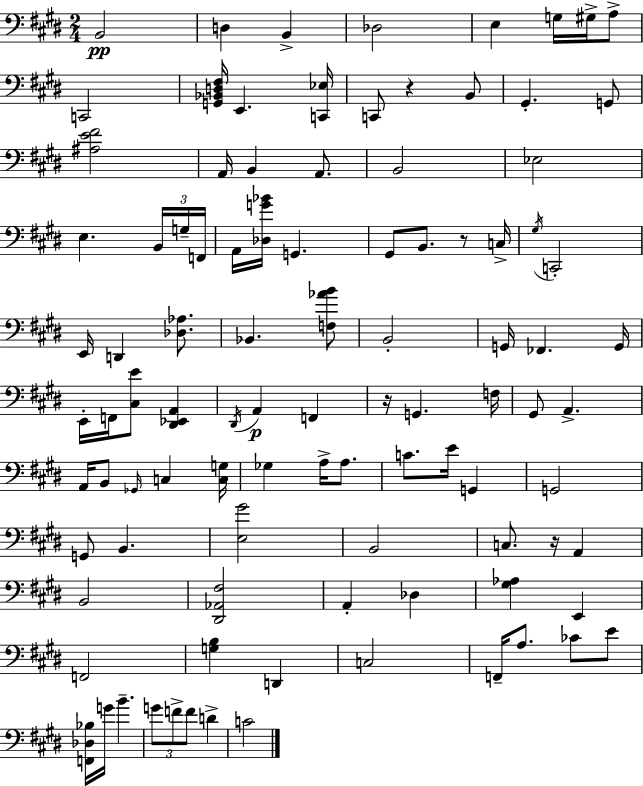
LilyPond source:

{
  \clef bass
  \numericTimeSignature
  \time 2/4
  \key e \major
  b,2\pp | d4 b,4-> | des2 | e4 g16 gis16-> a8-> | \break c,2 | <g, bes, d fis>16 e,4. <c, ees>16 | c,8 r4 b,8 | gis,4.-. g,8 | \break <ais e' fis'>2 | a,16 b,4 a,8. | b,2 | ees2 | \break e4. \tuplet 3/2 { b,16 g16-- f,16 } | a,16 <des g' bes'>16 g,4. | gis,8 b,8. r8 c16-> | \acciaccatura { gis16 } c,2-. | \break e,16 d,4 <des aes>8. | bes,4. <f aes' b'>8 | b,2-. | g,16 fes,4. g,16 | \break e,16-. f,16 <cis e'>8 <dis, ees, a,>4 | \acciaccatura { dis,16 }\p a,4 f,4 | r16 g,4. f16 | gis,8 a,4.-> | \break a,16 b,8 \grace { ges,16 } c4 <c g>16 | ges4 a16-> a8. | c'8. e'16 g,4 | g,2 | \break g,8 b,4. | <e gis'>2 | b,2 | c8. r16 a,4 | \break b,2 | <dis, aes, fis>2 | a,4-. des4 | <gis aes>4 e,4 | \break f,2 | <g b>4 d,4 | c2 | f,16-- a8. ces'8 e'8 | \break <f, des bes>16 g'16 b'4.-- | \tuplet 3/2 { g'8 f'8-> f'8 } d'4-> | c'2 | \bar "|."
}